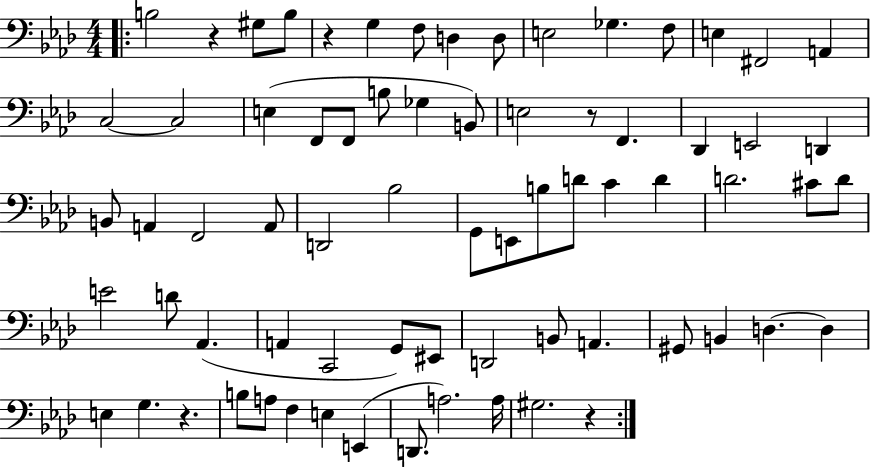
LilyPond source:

{
  \clef bass
  \numericTimeSignature
  \time 4/4
  \key aes \major
  \repeat volta 2 { \bar ".|:" b2 r4 gis8 b8 | r4 g4 f8 d4 d8 | e2 ges4. f8 | e4 fis,2 a,4 | \break c2~ c2 | e4( f,8 f,8 b8 ges4 b,8) | e2 r8 f,4. | des,4 e,2 d,4 | \break b,8 a,4 f,2 a,8 | d,2 bes2 | g,8 e,8 b8 d'8 c'4 d'4 | d'2. cis'8 d'8 | \break e'2 d'8 aes,4.( | a,4 c,2 g,8) eis,8 | d,2 b,8 a,4. | gis,8 b,4 d4.~ d4 | \break e4 g4. r4. | b8 a8 f4 e4 e,4( | d,8. a2.) a16 | gis2. r4 | \break }
}